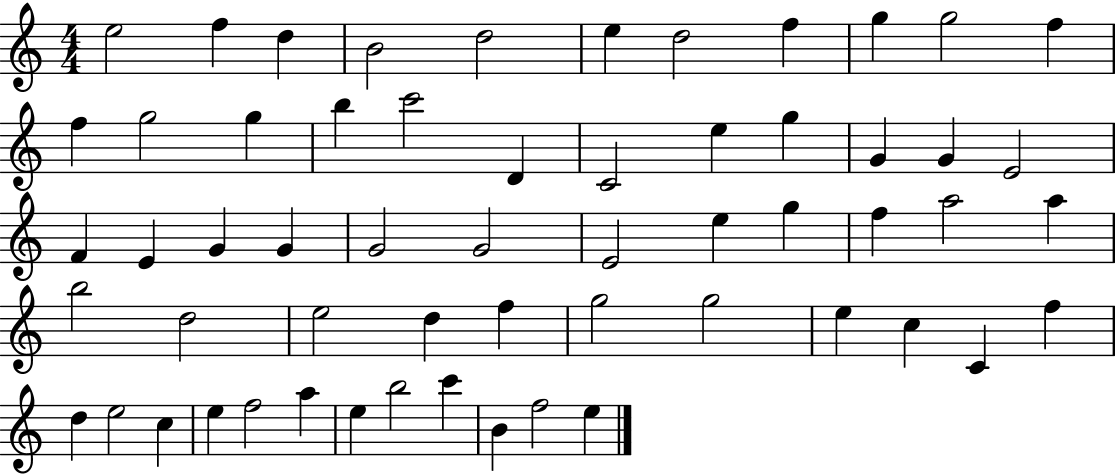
{
  \clef treble
  \numericTimeSignature
  \time 4/4
  \key c \major
  e''2 f''4 d''4 | b'2 d''2 | e''4 d''2 f''4 | g''4 g''2 f''4 | \break f''4 g''2 g''4 | b''4 c'''2 d'4 | c'2 e''4 g''4 | g'4 g'4 e'2 | \break f'4 e'4 g'4 g'4 | g'2 g'2 | e'2 e''4 g''4 | f''4 a''2 a''4 | \break b''2 d''2 | e''2 d''4 f''4 | g''2 g''2 | e''4 c''4 c'4 f''4 | \break d''4 e''2 c''4 | e''4 f''2 a''4 | e''4 b''2 c'''4 | b'4 f''2 e''4 | \break \bar "|."
}